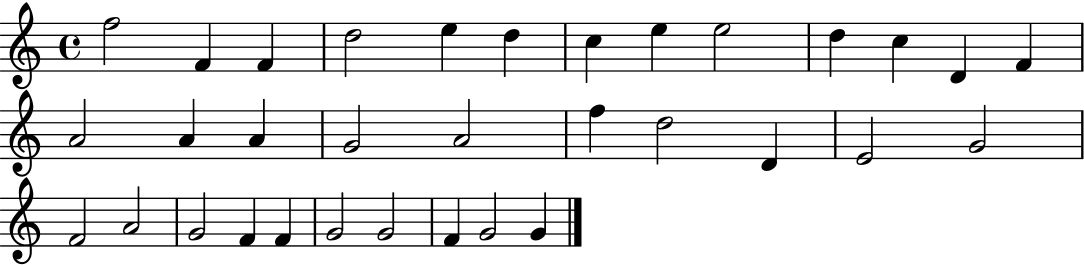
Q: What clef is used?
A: treble